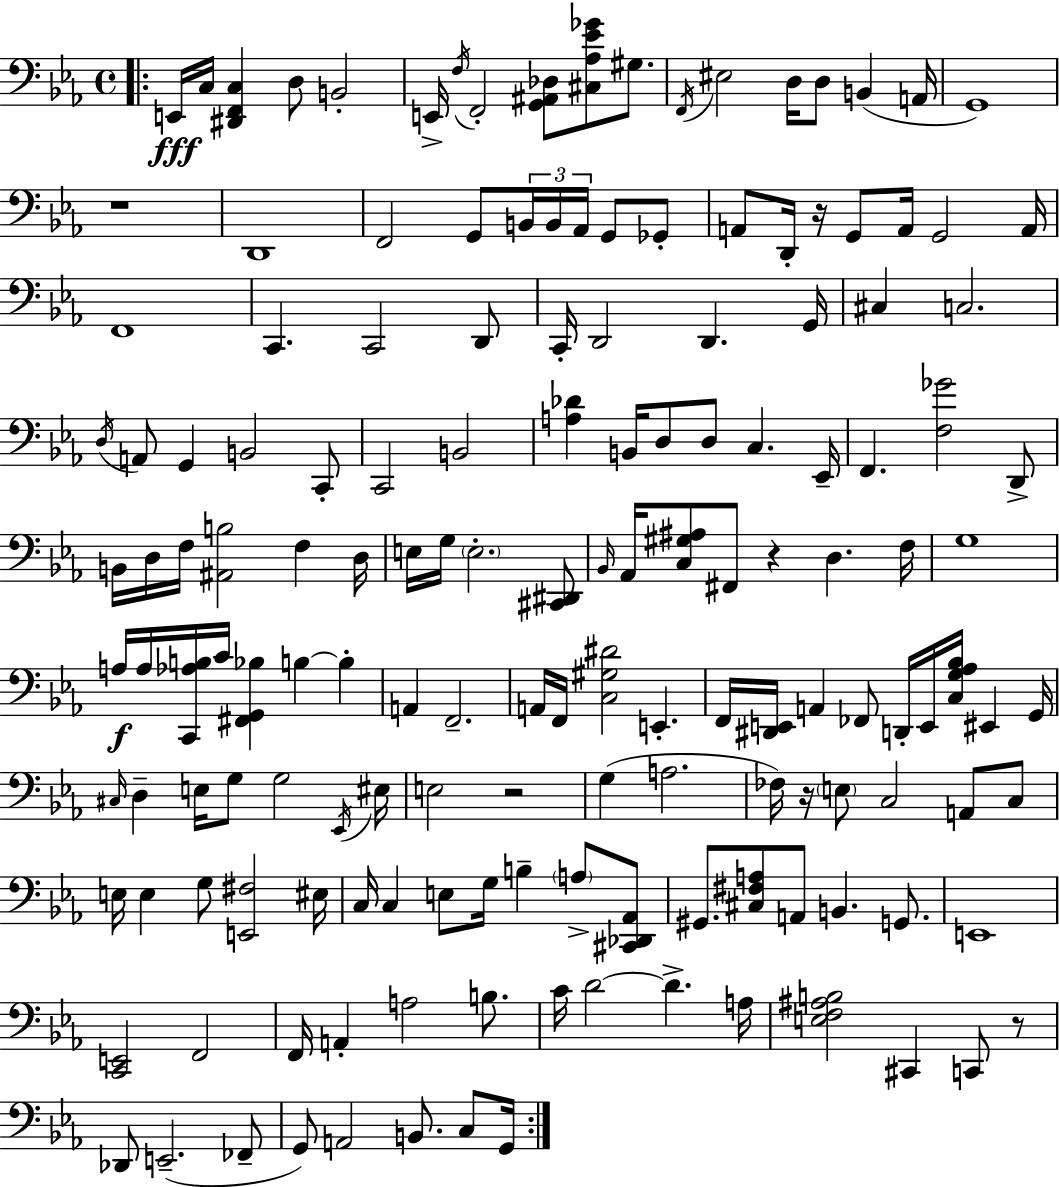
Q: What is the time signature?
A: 4/4